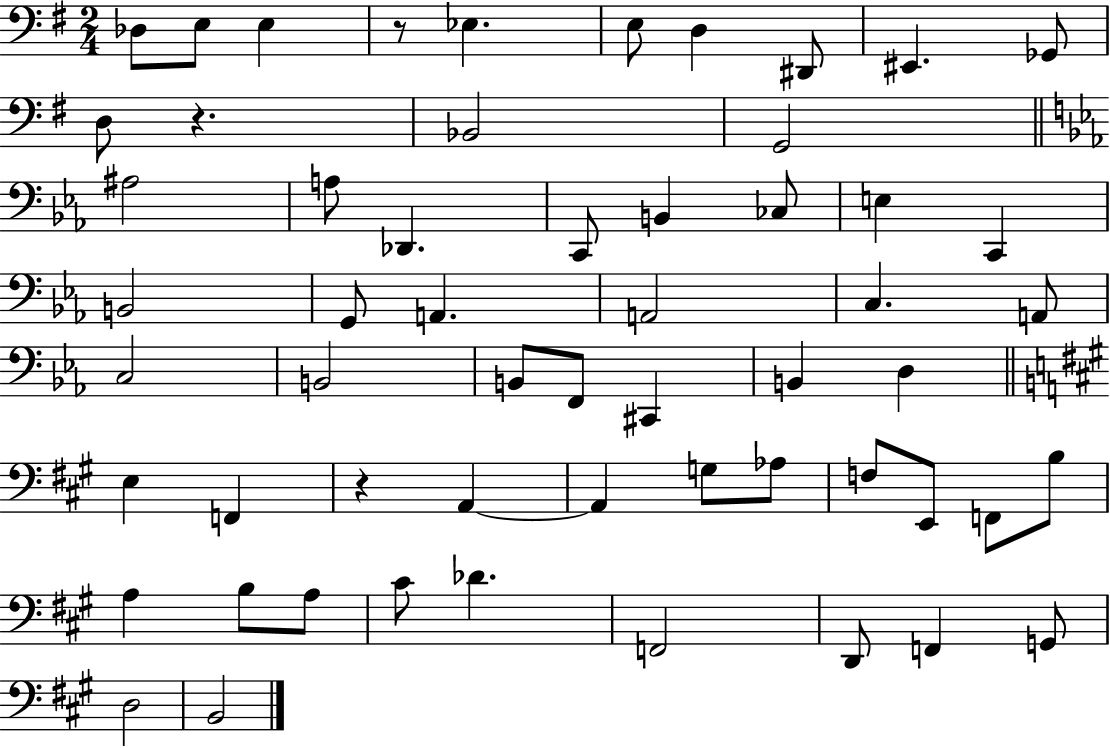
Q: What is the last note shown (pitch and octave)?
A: B2